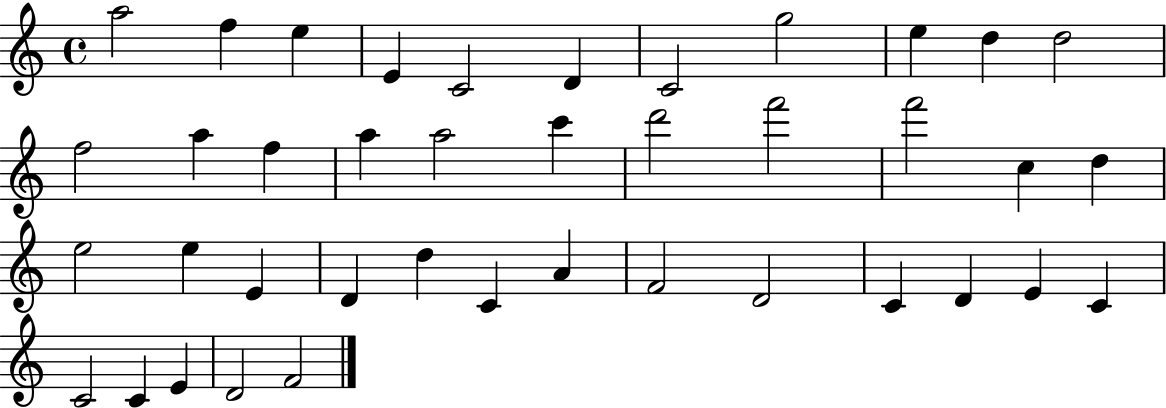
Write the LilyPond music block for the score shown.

{
  \clef treble
  \time 4/4
  \defaultTimeSignature
  \key c \major
  a''2 f''4 e''4 | e'4 c'2 d'4 | c'2 g''2 | e''4 d''4 d''2 | \break f''2 a''4 f''4 | a''4 a''2 c'''4 | d'''2 f'''2 | f'''2 c''4 d''4 | \break e''2 e''4 e'4 | d'4 d''4 c'4 a'4 | f'2 d'2 | c'4 d'4 e'4 c'4 | \break c'2 c'4 e'4 | d'2 f'2 | \bar "|."
}